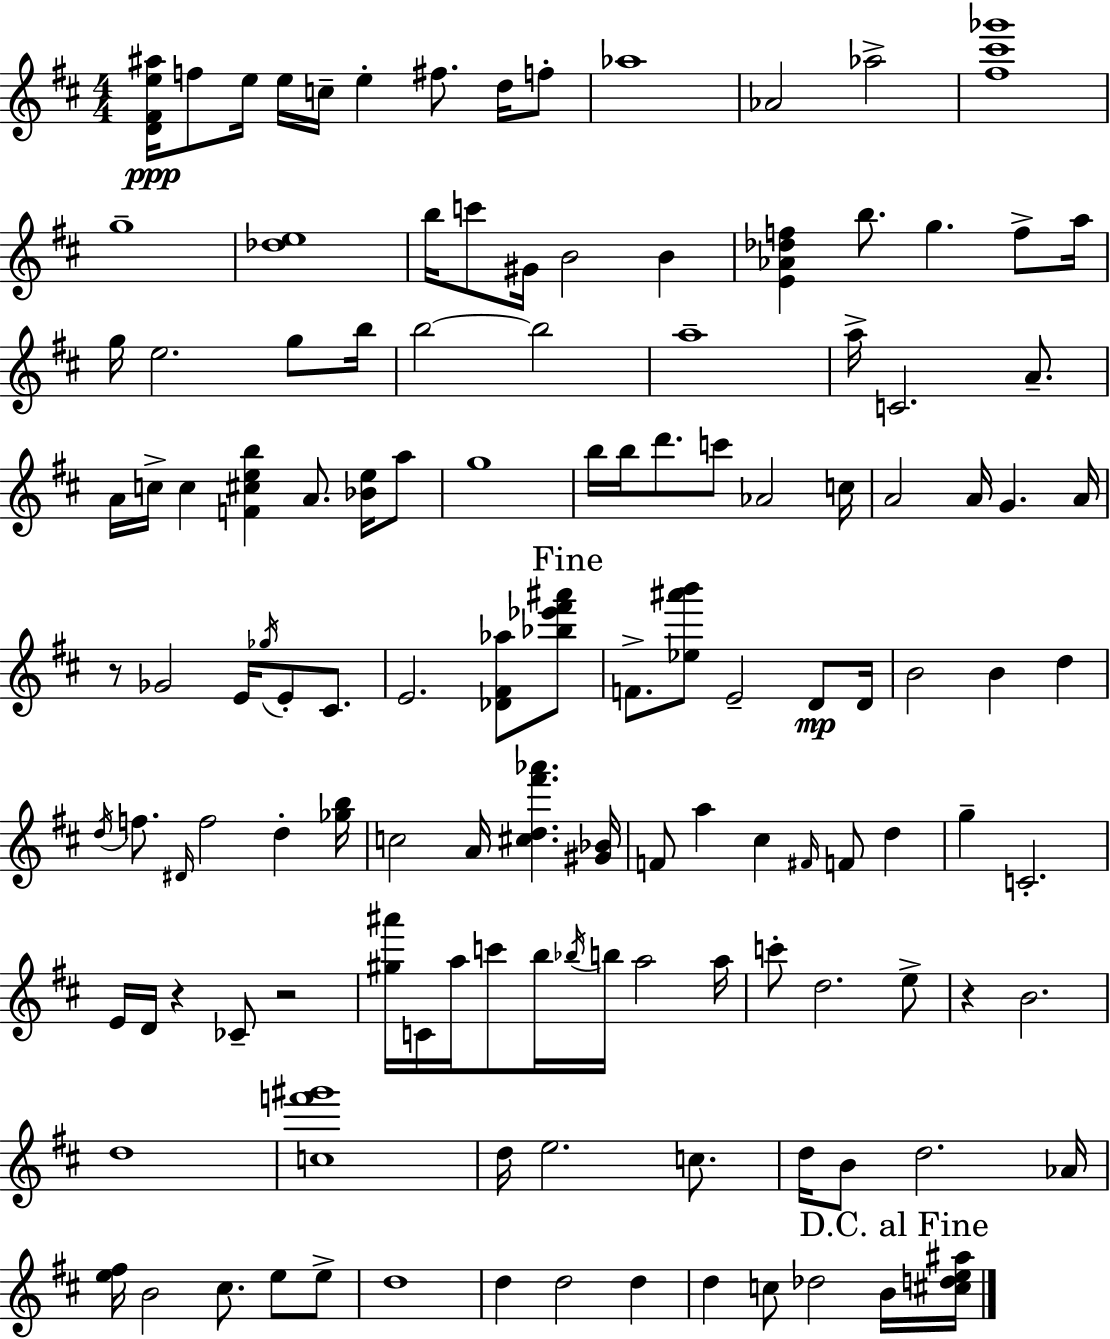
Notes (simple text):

[D4,F#4,E5,A#5]/s F5/e E5/s E5/s C5/s E5/q F#5/e. D5/s F5/e Ab5/w Ab4/h Ab5/h [F#5,C#6,Gb6]/w G5/w [Db5,E5]/w B5/s C6/e G#4/s B4/h B4/q [E4,Ab4,Db5,F5]/q B5/e. G5/q. F5/e A5/s G5/s E5/h. G5/e B5/s B5/h B5/h A5/w A5/s C4/h. A4/e. A4/s C5/s C5/q [F4,C#5,E5,B5]/q A4/e. [Bb4,E5]/s A5/e G5/w B5/s B5/s D6/e. C6/e Ab4/h C5/s A4/h A4/s G4/q. A4/s R/e Gb4/h E4/s {Gb5/s} E4/e C#4/e. E4/h. [Db4,F#4,Ab5]/e [Bb5,Eb6,F#6,A#6]/e F4/e. [Eb5,A#6,B6]/e E4/h D4/e D4/s B4/h B4/q D5/q {D5/s} F5/e. {D#4/s} F5/h D5/q [Gb5,B5]/s C5/h A4/s [C#5,D5,F#6,Ab6]/q. [G#4,Bb4]/s F4/e A5/q C#5/q {F#4/s} F4/e D5/q G5/q C4/h. E4/s D4/s R/q Cb4/e R/h [G#5,A#6]/s C4/s A5/s C6/e B5/s {Bb5/s} B5/s A5/h A5/s C6/e D5/h. E5/e R/q B4/h. D5/w [C5,F6,G#6]/w D5/s E5/h. C5/e. D5/s B4/e D5/h. Ab4/s [E5,F#5]/s B4/h C#5/e. E5/e E5/e D5/w D5/q D5/h D5/q D5/q C5/e Db5/h B4/s [C#5,D5,E5,A#5]/s